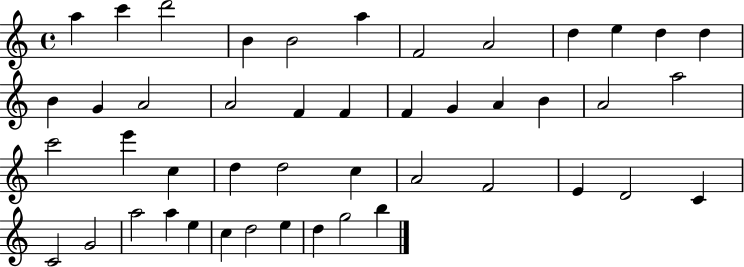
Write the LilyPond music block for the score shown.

{
  \clef treble
  \time 4/4
  \defaultTimeSignature
  \key c \major
  a''4 c'''4 d'''2 | b'4 b'2 a''4 | f'2 a'2 | d''4 e''4 d''4 d''4 | \break b'4 g'4 a'2 | a'2 f'4 f'4 | f'4 g'4 a'4 b'4 | a'2 a''2 | \break c'''2 e'''4 c''4 | d''4 d''2 c''4 | a'2 f'2 | e'4 d'2 c'4 | \break c'2 g'2 | a''2 a''4 e''4 | c''4 d''2 e''4 | d''4 g''2 b''4 | \break \bar "|."
}